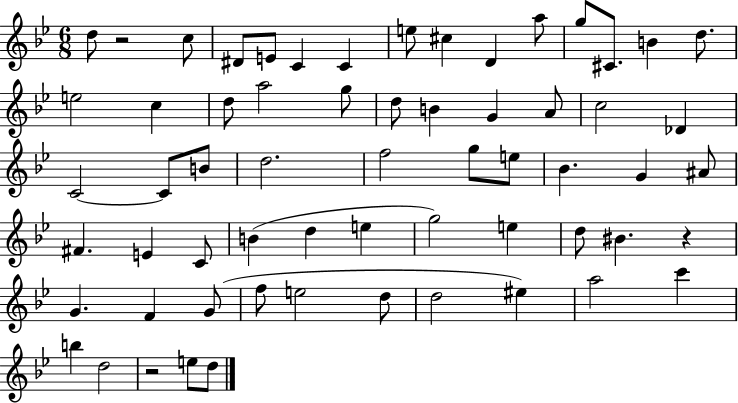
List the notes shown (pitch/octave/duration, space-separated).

D5/e R/h C5/e D#4/e E4/e C4/q C4/q E5/e C#5/q D4/q A5/e G5/e C#4/e. B4/q D5/e. E5/h C5/q D5/e A5/h G5/e D5/e B4/q G4/q A4/e C5/h Db4/q C4/h C4/e B4/e D5/h. F5/h G5/e E5/e Bb4/q. G4/q A#4/e F#4/q. E4/q C4/e B4/q D5/q E5/q G5/h E5/q D5/e B#4/q. R/q G4/q. F4/q G4/e F5/e E5/h D5/e D5/h E#5/q A5/h C6/q B5/q D5/h R/h E5/e D5/e